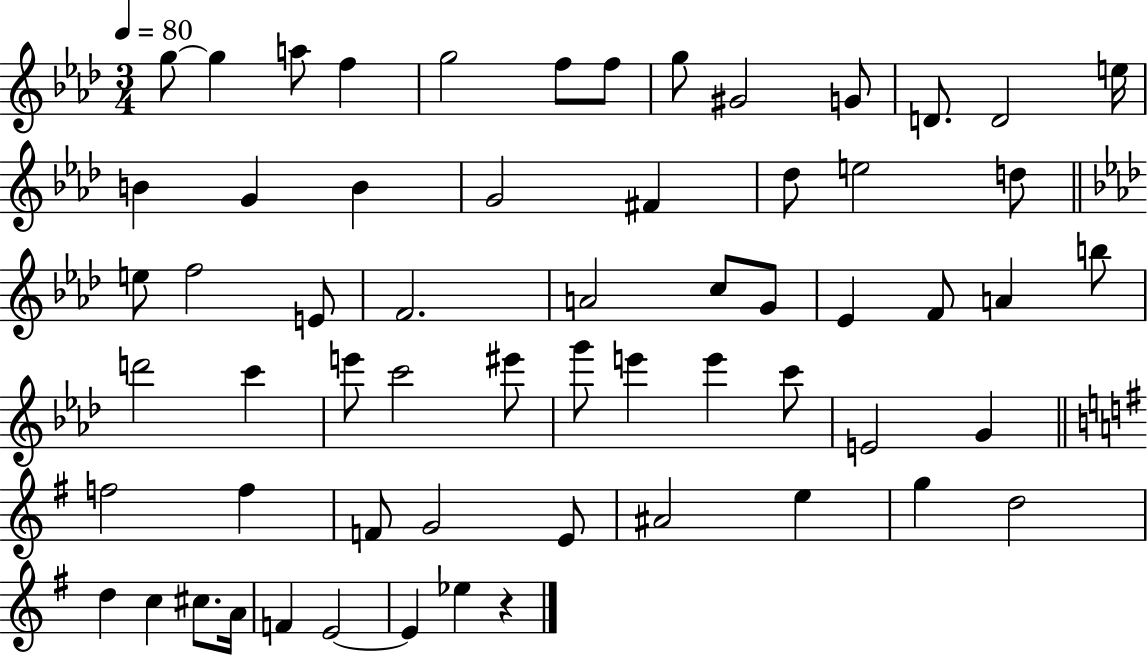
G5/e G5/q A5/e F5/q G5/h F5/e F5/e G5/e G#4/h G4/e D4/e. D4/h E5/s B4/q G4/q B4/q G4/h F#4/q Db5/e E5/h D5/e E5/e F5/h E4/e F4/h. A4/h C5/e G4/e Eb4/q F4/e A4/q B5/e D6/h C6/q E6/e C6/h E#6/e G6/e E6/q E6/q C6/e E4/h G4/q F5/h F5/q F4/e G4/h E4/e A#4/h E5/q G5/q D5/h D5/q C5/q C#5/e. A4/s F4/q E4/h E4/q Eb5/q R/q